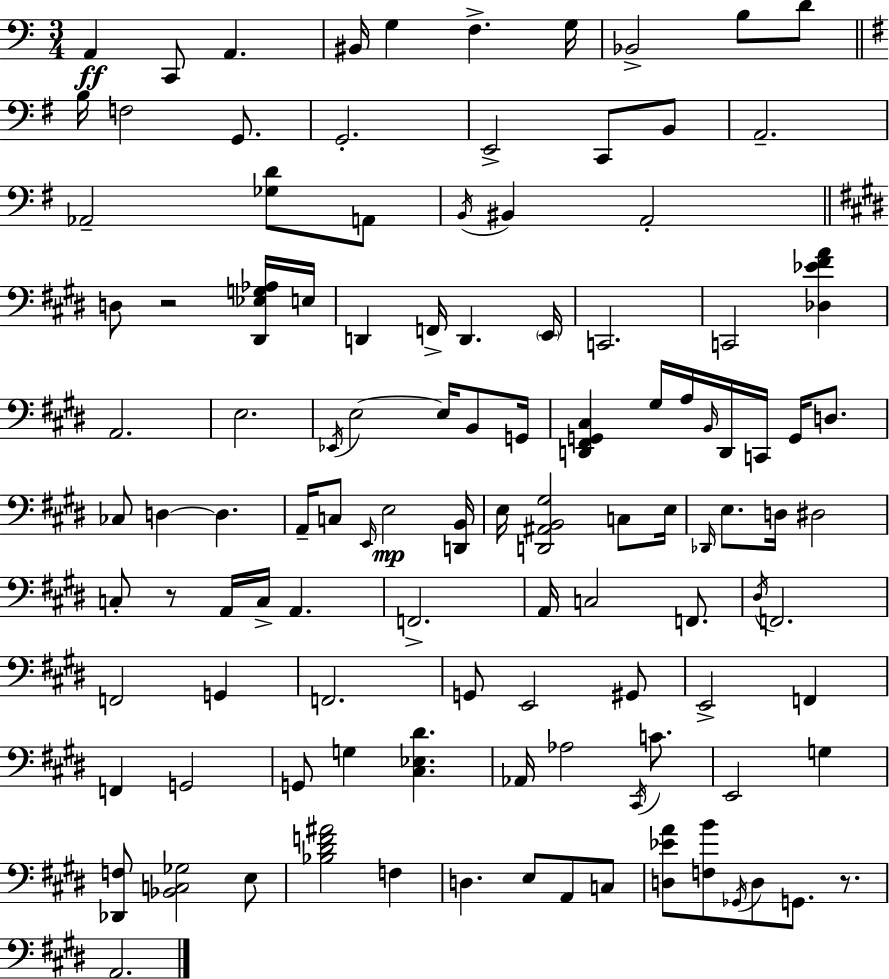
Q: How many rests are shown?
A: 3